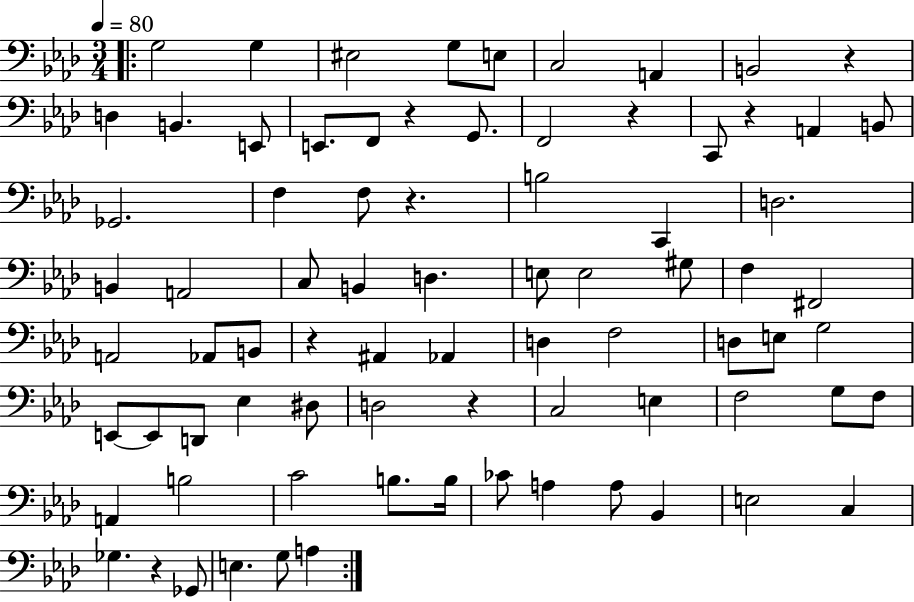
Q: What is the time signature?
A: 3/4